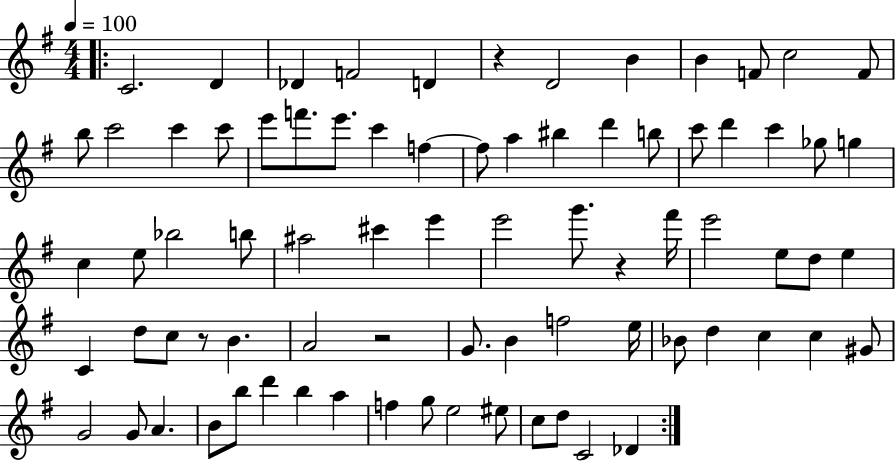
{
  \clef treble
  \numericTimeSignature
  \time 4/4
  \key g \major
  \tempo 4 = 100
  \repeat volta 2 { \bar ".|:" c'2. d'4 | des'4 f'2 d'4 | r4 d'2 b'4 | b'4 f'8 c''2 f'8 | \break b''8 c'''2 c'''4 c'''8 | e'''8 f'''8. e'''8. c'''4 f''4~ | f''8 a''4 bis''4 d'''4 b''8 | c'''8 d'''4 c'''4 ges''8 g''4 | \break c''4 e''8 bes''2 b''8 | ais''2 cis'''4 e'''4 | e'''2 g'''8. r4 fis'''16 | e'''2 e''8 d''8 e''4 | \break c'4 d''8 c''8 r8 b'4. | a'2 r2 | g'8. b'4 f''2 e''16 | bes'8 d''4 c''4 c''4 gis'8 | \break g'2 g'8 a'4. | b'8 b''8 d'''4 b''4 a''4 | f''4 g''8 e''2 eis''8 | c''8 d''8 c'2 des'4 | \break }
}